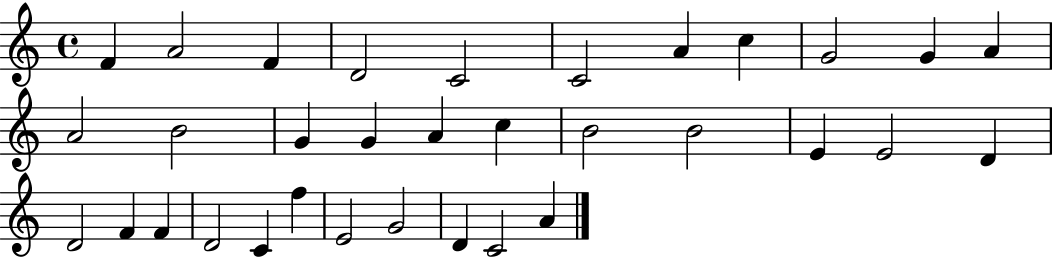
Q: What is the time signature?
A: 4/4